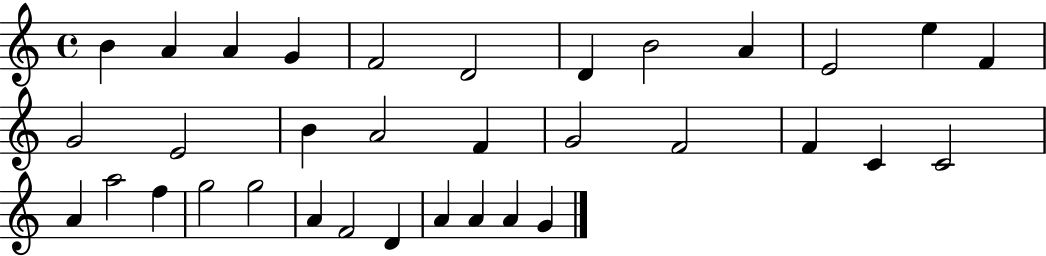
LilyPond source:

{
  \clef treble
  \time 4/4
  \defaultTimeSignature
  \key c \major
  b'4 a'4 a'4 g'4 | f'2 d'2 | d'4 b'2 a'4 | e'2 e''4 f'4 | \break g'2 e'2 | b'4 a'2 f'4 | g'2 f'2 | f'4 c'4 c'2 | \break a'4 a''2 f''4 | g''2 g''2 | a'4 f'2 d'4 | a'4 a'4 a'4 g'4 | \break \bar "|."
}